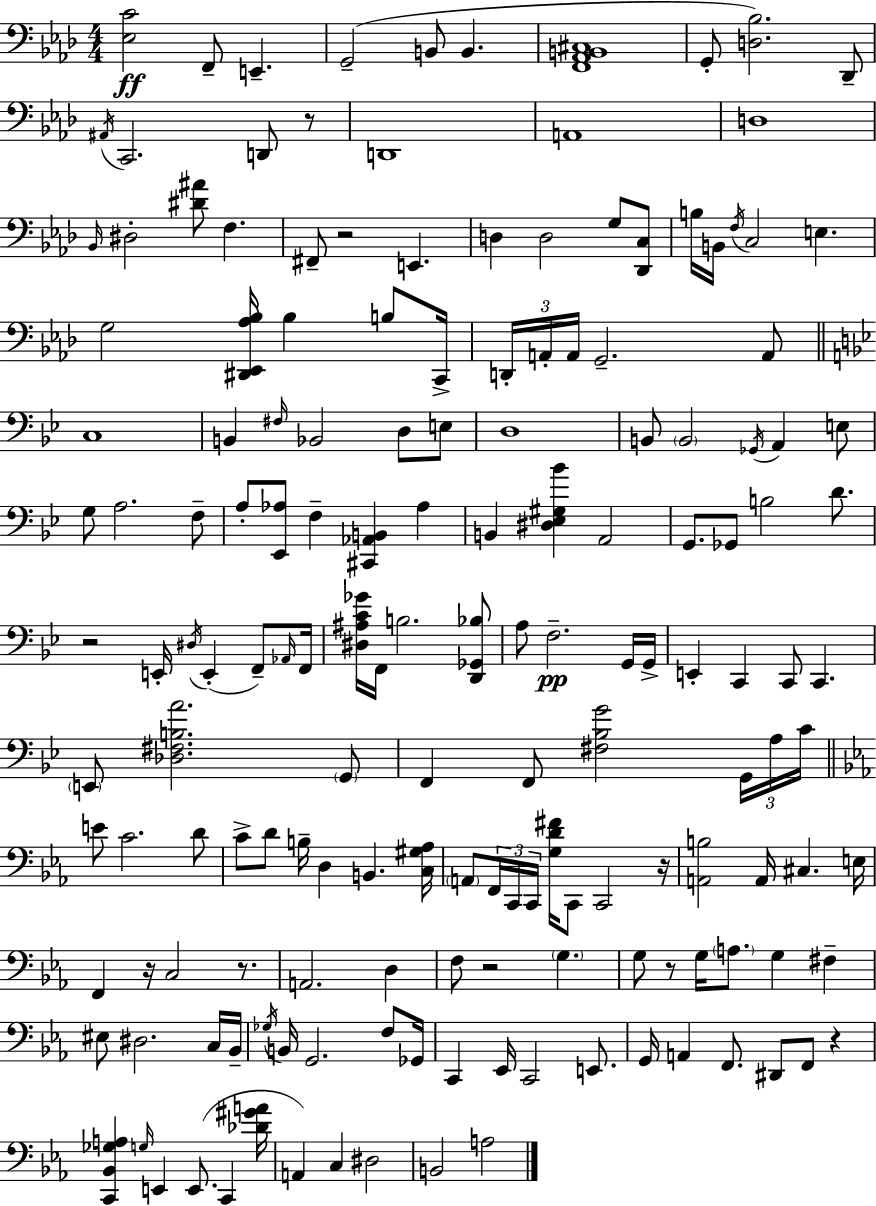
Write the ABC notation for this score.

X:1
T:
M:4/4
L:1/8
K:Fm clef=bass
!ff![E,C]4 !tenuto!F,, !tenuto!=E,,3 | (!tenuto!G,,4 =B,, =B,,3 | [F,,A,,=B,,^C,]8 | .G,, [=D,B,]6) !tenuto!_D,, |
{/^A,,/2} C,,6 =D,, z | =D,,8 | =A,,8 | =D,8 |
{B,,/2} .^D,4 [^D^A] F,3 | !tenuto!^F,, z4 =E,,3 | =D,2 =D,4 G, [_D,,C,] | =B,/2 =B,,/2 {/F,/2} C,4 =E,3 |
G,4 [^D,,E,,A,B,]/2 B,2 =B, !accent!C,,/2 | (3.=D,,/2 .=A,,/2 =A,,/2 !tenuto!G,,6 =A,, ||
K:Gm clef=bass
C,8 | =B,,2 {^F,/2} _B,,4 D, =E, | D,8 | =B,, =B,,4 {/_G,,/2} A,,2 =E, |
G, A,6 !tenuto!F, | .A, [E,,_A,] !tenuto!F,2 [^C,,_A,,=B,,]2 _A,2 | =B,,2 [^D,E,^G,_B]2 A,,4 | G,,3/2 _G,, =B,4 D3/2 |
z4 .=E,,/2 {/^D,/2} (.=E,,2 !tenuto!F,,) {_A,,/2} F,,/2 | [^D,^A,C_G]/2 F,,/2 =B,6 [=D,,_G,,_B,] | A, !pp!!tenuto!F,6 G,,/2 !accent!G,,/2 | .=E,,2 C,,2 C,, C,,3 |
=E,, [_D,^F,=B,A]6 G,, | F,,2 F,, [^F,B,G]4 (3G,,/2 A,/2 C/2 ||
K:Eb clef=bass
=E C6 D | !accent!C D !tenuto!=B,/2 D,2 =B,,3 [C,^G,A,]/2 | =A,, (3F,,/2 C,,/2 C,,/2 [G,D^F]/2 C,, C,,4 z/2 | [=A,,=B,]4 =A,,/2 ^C,3 =E,/2 |
F,,2 z/2 C,4 z3/2 | =A,,6 D,2 | F, z4 G,3 | G, z G,/2 =A,3/2 G,2 !tenuto!^F,2 |
^E, ^D,6 C,/2 !tenuto!B,,/2 | {/_G,/2} =B,,/2 =G,,6 F, _G,,/2 | C,,2 E,,/2 C,,4 =E,,3/2 | G,,/2 =A,,2 F,,3/2 ^D,, F,, z2 |
[C,,B,,_G,=A,]2 {=G,/2} =E,,2 (=E,,3/2 C,,2 [_D^G=A]/2 | =A,,2) C,2 ^D,4 | =B,,4 =A,4 |]